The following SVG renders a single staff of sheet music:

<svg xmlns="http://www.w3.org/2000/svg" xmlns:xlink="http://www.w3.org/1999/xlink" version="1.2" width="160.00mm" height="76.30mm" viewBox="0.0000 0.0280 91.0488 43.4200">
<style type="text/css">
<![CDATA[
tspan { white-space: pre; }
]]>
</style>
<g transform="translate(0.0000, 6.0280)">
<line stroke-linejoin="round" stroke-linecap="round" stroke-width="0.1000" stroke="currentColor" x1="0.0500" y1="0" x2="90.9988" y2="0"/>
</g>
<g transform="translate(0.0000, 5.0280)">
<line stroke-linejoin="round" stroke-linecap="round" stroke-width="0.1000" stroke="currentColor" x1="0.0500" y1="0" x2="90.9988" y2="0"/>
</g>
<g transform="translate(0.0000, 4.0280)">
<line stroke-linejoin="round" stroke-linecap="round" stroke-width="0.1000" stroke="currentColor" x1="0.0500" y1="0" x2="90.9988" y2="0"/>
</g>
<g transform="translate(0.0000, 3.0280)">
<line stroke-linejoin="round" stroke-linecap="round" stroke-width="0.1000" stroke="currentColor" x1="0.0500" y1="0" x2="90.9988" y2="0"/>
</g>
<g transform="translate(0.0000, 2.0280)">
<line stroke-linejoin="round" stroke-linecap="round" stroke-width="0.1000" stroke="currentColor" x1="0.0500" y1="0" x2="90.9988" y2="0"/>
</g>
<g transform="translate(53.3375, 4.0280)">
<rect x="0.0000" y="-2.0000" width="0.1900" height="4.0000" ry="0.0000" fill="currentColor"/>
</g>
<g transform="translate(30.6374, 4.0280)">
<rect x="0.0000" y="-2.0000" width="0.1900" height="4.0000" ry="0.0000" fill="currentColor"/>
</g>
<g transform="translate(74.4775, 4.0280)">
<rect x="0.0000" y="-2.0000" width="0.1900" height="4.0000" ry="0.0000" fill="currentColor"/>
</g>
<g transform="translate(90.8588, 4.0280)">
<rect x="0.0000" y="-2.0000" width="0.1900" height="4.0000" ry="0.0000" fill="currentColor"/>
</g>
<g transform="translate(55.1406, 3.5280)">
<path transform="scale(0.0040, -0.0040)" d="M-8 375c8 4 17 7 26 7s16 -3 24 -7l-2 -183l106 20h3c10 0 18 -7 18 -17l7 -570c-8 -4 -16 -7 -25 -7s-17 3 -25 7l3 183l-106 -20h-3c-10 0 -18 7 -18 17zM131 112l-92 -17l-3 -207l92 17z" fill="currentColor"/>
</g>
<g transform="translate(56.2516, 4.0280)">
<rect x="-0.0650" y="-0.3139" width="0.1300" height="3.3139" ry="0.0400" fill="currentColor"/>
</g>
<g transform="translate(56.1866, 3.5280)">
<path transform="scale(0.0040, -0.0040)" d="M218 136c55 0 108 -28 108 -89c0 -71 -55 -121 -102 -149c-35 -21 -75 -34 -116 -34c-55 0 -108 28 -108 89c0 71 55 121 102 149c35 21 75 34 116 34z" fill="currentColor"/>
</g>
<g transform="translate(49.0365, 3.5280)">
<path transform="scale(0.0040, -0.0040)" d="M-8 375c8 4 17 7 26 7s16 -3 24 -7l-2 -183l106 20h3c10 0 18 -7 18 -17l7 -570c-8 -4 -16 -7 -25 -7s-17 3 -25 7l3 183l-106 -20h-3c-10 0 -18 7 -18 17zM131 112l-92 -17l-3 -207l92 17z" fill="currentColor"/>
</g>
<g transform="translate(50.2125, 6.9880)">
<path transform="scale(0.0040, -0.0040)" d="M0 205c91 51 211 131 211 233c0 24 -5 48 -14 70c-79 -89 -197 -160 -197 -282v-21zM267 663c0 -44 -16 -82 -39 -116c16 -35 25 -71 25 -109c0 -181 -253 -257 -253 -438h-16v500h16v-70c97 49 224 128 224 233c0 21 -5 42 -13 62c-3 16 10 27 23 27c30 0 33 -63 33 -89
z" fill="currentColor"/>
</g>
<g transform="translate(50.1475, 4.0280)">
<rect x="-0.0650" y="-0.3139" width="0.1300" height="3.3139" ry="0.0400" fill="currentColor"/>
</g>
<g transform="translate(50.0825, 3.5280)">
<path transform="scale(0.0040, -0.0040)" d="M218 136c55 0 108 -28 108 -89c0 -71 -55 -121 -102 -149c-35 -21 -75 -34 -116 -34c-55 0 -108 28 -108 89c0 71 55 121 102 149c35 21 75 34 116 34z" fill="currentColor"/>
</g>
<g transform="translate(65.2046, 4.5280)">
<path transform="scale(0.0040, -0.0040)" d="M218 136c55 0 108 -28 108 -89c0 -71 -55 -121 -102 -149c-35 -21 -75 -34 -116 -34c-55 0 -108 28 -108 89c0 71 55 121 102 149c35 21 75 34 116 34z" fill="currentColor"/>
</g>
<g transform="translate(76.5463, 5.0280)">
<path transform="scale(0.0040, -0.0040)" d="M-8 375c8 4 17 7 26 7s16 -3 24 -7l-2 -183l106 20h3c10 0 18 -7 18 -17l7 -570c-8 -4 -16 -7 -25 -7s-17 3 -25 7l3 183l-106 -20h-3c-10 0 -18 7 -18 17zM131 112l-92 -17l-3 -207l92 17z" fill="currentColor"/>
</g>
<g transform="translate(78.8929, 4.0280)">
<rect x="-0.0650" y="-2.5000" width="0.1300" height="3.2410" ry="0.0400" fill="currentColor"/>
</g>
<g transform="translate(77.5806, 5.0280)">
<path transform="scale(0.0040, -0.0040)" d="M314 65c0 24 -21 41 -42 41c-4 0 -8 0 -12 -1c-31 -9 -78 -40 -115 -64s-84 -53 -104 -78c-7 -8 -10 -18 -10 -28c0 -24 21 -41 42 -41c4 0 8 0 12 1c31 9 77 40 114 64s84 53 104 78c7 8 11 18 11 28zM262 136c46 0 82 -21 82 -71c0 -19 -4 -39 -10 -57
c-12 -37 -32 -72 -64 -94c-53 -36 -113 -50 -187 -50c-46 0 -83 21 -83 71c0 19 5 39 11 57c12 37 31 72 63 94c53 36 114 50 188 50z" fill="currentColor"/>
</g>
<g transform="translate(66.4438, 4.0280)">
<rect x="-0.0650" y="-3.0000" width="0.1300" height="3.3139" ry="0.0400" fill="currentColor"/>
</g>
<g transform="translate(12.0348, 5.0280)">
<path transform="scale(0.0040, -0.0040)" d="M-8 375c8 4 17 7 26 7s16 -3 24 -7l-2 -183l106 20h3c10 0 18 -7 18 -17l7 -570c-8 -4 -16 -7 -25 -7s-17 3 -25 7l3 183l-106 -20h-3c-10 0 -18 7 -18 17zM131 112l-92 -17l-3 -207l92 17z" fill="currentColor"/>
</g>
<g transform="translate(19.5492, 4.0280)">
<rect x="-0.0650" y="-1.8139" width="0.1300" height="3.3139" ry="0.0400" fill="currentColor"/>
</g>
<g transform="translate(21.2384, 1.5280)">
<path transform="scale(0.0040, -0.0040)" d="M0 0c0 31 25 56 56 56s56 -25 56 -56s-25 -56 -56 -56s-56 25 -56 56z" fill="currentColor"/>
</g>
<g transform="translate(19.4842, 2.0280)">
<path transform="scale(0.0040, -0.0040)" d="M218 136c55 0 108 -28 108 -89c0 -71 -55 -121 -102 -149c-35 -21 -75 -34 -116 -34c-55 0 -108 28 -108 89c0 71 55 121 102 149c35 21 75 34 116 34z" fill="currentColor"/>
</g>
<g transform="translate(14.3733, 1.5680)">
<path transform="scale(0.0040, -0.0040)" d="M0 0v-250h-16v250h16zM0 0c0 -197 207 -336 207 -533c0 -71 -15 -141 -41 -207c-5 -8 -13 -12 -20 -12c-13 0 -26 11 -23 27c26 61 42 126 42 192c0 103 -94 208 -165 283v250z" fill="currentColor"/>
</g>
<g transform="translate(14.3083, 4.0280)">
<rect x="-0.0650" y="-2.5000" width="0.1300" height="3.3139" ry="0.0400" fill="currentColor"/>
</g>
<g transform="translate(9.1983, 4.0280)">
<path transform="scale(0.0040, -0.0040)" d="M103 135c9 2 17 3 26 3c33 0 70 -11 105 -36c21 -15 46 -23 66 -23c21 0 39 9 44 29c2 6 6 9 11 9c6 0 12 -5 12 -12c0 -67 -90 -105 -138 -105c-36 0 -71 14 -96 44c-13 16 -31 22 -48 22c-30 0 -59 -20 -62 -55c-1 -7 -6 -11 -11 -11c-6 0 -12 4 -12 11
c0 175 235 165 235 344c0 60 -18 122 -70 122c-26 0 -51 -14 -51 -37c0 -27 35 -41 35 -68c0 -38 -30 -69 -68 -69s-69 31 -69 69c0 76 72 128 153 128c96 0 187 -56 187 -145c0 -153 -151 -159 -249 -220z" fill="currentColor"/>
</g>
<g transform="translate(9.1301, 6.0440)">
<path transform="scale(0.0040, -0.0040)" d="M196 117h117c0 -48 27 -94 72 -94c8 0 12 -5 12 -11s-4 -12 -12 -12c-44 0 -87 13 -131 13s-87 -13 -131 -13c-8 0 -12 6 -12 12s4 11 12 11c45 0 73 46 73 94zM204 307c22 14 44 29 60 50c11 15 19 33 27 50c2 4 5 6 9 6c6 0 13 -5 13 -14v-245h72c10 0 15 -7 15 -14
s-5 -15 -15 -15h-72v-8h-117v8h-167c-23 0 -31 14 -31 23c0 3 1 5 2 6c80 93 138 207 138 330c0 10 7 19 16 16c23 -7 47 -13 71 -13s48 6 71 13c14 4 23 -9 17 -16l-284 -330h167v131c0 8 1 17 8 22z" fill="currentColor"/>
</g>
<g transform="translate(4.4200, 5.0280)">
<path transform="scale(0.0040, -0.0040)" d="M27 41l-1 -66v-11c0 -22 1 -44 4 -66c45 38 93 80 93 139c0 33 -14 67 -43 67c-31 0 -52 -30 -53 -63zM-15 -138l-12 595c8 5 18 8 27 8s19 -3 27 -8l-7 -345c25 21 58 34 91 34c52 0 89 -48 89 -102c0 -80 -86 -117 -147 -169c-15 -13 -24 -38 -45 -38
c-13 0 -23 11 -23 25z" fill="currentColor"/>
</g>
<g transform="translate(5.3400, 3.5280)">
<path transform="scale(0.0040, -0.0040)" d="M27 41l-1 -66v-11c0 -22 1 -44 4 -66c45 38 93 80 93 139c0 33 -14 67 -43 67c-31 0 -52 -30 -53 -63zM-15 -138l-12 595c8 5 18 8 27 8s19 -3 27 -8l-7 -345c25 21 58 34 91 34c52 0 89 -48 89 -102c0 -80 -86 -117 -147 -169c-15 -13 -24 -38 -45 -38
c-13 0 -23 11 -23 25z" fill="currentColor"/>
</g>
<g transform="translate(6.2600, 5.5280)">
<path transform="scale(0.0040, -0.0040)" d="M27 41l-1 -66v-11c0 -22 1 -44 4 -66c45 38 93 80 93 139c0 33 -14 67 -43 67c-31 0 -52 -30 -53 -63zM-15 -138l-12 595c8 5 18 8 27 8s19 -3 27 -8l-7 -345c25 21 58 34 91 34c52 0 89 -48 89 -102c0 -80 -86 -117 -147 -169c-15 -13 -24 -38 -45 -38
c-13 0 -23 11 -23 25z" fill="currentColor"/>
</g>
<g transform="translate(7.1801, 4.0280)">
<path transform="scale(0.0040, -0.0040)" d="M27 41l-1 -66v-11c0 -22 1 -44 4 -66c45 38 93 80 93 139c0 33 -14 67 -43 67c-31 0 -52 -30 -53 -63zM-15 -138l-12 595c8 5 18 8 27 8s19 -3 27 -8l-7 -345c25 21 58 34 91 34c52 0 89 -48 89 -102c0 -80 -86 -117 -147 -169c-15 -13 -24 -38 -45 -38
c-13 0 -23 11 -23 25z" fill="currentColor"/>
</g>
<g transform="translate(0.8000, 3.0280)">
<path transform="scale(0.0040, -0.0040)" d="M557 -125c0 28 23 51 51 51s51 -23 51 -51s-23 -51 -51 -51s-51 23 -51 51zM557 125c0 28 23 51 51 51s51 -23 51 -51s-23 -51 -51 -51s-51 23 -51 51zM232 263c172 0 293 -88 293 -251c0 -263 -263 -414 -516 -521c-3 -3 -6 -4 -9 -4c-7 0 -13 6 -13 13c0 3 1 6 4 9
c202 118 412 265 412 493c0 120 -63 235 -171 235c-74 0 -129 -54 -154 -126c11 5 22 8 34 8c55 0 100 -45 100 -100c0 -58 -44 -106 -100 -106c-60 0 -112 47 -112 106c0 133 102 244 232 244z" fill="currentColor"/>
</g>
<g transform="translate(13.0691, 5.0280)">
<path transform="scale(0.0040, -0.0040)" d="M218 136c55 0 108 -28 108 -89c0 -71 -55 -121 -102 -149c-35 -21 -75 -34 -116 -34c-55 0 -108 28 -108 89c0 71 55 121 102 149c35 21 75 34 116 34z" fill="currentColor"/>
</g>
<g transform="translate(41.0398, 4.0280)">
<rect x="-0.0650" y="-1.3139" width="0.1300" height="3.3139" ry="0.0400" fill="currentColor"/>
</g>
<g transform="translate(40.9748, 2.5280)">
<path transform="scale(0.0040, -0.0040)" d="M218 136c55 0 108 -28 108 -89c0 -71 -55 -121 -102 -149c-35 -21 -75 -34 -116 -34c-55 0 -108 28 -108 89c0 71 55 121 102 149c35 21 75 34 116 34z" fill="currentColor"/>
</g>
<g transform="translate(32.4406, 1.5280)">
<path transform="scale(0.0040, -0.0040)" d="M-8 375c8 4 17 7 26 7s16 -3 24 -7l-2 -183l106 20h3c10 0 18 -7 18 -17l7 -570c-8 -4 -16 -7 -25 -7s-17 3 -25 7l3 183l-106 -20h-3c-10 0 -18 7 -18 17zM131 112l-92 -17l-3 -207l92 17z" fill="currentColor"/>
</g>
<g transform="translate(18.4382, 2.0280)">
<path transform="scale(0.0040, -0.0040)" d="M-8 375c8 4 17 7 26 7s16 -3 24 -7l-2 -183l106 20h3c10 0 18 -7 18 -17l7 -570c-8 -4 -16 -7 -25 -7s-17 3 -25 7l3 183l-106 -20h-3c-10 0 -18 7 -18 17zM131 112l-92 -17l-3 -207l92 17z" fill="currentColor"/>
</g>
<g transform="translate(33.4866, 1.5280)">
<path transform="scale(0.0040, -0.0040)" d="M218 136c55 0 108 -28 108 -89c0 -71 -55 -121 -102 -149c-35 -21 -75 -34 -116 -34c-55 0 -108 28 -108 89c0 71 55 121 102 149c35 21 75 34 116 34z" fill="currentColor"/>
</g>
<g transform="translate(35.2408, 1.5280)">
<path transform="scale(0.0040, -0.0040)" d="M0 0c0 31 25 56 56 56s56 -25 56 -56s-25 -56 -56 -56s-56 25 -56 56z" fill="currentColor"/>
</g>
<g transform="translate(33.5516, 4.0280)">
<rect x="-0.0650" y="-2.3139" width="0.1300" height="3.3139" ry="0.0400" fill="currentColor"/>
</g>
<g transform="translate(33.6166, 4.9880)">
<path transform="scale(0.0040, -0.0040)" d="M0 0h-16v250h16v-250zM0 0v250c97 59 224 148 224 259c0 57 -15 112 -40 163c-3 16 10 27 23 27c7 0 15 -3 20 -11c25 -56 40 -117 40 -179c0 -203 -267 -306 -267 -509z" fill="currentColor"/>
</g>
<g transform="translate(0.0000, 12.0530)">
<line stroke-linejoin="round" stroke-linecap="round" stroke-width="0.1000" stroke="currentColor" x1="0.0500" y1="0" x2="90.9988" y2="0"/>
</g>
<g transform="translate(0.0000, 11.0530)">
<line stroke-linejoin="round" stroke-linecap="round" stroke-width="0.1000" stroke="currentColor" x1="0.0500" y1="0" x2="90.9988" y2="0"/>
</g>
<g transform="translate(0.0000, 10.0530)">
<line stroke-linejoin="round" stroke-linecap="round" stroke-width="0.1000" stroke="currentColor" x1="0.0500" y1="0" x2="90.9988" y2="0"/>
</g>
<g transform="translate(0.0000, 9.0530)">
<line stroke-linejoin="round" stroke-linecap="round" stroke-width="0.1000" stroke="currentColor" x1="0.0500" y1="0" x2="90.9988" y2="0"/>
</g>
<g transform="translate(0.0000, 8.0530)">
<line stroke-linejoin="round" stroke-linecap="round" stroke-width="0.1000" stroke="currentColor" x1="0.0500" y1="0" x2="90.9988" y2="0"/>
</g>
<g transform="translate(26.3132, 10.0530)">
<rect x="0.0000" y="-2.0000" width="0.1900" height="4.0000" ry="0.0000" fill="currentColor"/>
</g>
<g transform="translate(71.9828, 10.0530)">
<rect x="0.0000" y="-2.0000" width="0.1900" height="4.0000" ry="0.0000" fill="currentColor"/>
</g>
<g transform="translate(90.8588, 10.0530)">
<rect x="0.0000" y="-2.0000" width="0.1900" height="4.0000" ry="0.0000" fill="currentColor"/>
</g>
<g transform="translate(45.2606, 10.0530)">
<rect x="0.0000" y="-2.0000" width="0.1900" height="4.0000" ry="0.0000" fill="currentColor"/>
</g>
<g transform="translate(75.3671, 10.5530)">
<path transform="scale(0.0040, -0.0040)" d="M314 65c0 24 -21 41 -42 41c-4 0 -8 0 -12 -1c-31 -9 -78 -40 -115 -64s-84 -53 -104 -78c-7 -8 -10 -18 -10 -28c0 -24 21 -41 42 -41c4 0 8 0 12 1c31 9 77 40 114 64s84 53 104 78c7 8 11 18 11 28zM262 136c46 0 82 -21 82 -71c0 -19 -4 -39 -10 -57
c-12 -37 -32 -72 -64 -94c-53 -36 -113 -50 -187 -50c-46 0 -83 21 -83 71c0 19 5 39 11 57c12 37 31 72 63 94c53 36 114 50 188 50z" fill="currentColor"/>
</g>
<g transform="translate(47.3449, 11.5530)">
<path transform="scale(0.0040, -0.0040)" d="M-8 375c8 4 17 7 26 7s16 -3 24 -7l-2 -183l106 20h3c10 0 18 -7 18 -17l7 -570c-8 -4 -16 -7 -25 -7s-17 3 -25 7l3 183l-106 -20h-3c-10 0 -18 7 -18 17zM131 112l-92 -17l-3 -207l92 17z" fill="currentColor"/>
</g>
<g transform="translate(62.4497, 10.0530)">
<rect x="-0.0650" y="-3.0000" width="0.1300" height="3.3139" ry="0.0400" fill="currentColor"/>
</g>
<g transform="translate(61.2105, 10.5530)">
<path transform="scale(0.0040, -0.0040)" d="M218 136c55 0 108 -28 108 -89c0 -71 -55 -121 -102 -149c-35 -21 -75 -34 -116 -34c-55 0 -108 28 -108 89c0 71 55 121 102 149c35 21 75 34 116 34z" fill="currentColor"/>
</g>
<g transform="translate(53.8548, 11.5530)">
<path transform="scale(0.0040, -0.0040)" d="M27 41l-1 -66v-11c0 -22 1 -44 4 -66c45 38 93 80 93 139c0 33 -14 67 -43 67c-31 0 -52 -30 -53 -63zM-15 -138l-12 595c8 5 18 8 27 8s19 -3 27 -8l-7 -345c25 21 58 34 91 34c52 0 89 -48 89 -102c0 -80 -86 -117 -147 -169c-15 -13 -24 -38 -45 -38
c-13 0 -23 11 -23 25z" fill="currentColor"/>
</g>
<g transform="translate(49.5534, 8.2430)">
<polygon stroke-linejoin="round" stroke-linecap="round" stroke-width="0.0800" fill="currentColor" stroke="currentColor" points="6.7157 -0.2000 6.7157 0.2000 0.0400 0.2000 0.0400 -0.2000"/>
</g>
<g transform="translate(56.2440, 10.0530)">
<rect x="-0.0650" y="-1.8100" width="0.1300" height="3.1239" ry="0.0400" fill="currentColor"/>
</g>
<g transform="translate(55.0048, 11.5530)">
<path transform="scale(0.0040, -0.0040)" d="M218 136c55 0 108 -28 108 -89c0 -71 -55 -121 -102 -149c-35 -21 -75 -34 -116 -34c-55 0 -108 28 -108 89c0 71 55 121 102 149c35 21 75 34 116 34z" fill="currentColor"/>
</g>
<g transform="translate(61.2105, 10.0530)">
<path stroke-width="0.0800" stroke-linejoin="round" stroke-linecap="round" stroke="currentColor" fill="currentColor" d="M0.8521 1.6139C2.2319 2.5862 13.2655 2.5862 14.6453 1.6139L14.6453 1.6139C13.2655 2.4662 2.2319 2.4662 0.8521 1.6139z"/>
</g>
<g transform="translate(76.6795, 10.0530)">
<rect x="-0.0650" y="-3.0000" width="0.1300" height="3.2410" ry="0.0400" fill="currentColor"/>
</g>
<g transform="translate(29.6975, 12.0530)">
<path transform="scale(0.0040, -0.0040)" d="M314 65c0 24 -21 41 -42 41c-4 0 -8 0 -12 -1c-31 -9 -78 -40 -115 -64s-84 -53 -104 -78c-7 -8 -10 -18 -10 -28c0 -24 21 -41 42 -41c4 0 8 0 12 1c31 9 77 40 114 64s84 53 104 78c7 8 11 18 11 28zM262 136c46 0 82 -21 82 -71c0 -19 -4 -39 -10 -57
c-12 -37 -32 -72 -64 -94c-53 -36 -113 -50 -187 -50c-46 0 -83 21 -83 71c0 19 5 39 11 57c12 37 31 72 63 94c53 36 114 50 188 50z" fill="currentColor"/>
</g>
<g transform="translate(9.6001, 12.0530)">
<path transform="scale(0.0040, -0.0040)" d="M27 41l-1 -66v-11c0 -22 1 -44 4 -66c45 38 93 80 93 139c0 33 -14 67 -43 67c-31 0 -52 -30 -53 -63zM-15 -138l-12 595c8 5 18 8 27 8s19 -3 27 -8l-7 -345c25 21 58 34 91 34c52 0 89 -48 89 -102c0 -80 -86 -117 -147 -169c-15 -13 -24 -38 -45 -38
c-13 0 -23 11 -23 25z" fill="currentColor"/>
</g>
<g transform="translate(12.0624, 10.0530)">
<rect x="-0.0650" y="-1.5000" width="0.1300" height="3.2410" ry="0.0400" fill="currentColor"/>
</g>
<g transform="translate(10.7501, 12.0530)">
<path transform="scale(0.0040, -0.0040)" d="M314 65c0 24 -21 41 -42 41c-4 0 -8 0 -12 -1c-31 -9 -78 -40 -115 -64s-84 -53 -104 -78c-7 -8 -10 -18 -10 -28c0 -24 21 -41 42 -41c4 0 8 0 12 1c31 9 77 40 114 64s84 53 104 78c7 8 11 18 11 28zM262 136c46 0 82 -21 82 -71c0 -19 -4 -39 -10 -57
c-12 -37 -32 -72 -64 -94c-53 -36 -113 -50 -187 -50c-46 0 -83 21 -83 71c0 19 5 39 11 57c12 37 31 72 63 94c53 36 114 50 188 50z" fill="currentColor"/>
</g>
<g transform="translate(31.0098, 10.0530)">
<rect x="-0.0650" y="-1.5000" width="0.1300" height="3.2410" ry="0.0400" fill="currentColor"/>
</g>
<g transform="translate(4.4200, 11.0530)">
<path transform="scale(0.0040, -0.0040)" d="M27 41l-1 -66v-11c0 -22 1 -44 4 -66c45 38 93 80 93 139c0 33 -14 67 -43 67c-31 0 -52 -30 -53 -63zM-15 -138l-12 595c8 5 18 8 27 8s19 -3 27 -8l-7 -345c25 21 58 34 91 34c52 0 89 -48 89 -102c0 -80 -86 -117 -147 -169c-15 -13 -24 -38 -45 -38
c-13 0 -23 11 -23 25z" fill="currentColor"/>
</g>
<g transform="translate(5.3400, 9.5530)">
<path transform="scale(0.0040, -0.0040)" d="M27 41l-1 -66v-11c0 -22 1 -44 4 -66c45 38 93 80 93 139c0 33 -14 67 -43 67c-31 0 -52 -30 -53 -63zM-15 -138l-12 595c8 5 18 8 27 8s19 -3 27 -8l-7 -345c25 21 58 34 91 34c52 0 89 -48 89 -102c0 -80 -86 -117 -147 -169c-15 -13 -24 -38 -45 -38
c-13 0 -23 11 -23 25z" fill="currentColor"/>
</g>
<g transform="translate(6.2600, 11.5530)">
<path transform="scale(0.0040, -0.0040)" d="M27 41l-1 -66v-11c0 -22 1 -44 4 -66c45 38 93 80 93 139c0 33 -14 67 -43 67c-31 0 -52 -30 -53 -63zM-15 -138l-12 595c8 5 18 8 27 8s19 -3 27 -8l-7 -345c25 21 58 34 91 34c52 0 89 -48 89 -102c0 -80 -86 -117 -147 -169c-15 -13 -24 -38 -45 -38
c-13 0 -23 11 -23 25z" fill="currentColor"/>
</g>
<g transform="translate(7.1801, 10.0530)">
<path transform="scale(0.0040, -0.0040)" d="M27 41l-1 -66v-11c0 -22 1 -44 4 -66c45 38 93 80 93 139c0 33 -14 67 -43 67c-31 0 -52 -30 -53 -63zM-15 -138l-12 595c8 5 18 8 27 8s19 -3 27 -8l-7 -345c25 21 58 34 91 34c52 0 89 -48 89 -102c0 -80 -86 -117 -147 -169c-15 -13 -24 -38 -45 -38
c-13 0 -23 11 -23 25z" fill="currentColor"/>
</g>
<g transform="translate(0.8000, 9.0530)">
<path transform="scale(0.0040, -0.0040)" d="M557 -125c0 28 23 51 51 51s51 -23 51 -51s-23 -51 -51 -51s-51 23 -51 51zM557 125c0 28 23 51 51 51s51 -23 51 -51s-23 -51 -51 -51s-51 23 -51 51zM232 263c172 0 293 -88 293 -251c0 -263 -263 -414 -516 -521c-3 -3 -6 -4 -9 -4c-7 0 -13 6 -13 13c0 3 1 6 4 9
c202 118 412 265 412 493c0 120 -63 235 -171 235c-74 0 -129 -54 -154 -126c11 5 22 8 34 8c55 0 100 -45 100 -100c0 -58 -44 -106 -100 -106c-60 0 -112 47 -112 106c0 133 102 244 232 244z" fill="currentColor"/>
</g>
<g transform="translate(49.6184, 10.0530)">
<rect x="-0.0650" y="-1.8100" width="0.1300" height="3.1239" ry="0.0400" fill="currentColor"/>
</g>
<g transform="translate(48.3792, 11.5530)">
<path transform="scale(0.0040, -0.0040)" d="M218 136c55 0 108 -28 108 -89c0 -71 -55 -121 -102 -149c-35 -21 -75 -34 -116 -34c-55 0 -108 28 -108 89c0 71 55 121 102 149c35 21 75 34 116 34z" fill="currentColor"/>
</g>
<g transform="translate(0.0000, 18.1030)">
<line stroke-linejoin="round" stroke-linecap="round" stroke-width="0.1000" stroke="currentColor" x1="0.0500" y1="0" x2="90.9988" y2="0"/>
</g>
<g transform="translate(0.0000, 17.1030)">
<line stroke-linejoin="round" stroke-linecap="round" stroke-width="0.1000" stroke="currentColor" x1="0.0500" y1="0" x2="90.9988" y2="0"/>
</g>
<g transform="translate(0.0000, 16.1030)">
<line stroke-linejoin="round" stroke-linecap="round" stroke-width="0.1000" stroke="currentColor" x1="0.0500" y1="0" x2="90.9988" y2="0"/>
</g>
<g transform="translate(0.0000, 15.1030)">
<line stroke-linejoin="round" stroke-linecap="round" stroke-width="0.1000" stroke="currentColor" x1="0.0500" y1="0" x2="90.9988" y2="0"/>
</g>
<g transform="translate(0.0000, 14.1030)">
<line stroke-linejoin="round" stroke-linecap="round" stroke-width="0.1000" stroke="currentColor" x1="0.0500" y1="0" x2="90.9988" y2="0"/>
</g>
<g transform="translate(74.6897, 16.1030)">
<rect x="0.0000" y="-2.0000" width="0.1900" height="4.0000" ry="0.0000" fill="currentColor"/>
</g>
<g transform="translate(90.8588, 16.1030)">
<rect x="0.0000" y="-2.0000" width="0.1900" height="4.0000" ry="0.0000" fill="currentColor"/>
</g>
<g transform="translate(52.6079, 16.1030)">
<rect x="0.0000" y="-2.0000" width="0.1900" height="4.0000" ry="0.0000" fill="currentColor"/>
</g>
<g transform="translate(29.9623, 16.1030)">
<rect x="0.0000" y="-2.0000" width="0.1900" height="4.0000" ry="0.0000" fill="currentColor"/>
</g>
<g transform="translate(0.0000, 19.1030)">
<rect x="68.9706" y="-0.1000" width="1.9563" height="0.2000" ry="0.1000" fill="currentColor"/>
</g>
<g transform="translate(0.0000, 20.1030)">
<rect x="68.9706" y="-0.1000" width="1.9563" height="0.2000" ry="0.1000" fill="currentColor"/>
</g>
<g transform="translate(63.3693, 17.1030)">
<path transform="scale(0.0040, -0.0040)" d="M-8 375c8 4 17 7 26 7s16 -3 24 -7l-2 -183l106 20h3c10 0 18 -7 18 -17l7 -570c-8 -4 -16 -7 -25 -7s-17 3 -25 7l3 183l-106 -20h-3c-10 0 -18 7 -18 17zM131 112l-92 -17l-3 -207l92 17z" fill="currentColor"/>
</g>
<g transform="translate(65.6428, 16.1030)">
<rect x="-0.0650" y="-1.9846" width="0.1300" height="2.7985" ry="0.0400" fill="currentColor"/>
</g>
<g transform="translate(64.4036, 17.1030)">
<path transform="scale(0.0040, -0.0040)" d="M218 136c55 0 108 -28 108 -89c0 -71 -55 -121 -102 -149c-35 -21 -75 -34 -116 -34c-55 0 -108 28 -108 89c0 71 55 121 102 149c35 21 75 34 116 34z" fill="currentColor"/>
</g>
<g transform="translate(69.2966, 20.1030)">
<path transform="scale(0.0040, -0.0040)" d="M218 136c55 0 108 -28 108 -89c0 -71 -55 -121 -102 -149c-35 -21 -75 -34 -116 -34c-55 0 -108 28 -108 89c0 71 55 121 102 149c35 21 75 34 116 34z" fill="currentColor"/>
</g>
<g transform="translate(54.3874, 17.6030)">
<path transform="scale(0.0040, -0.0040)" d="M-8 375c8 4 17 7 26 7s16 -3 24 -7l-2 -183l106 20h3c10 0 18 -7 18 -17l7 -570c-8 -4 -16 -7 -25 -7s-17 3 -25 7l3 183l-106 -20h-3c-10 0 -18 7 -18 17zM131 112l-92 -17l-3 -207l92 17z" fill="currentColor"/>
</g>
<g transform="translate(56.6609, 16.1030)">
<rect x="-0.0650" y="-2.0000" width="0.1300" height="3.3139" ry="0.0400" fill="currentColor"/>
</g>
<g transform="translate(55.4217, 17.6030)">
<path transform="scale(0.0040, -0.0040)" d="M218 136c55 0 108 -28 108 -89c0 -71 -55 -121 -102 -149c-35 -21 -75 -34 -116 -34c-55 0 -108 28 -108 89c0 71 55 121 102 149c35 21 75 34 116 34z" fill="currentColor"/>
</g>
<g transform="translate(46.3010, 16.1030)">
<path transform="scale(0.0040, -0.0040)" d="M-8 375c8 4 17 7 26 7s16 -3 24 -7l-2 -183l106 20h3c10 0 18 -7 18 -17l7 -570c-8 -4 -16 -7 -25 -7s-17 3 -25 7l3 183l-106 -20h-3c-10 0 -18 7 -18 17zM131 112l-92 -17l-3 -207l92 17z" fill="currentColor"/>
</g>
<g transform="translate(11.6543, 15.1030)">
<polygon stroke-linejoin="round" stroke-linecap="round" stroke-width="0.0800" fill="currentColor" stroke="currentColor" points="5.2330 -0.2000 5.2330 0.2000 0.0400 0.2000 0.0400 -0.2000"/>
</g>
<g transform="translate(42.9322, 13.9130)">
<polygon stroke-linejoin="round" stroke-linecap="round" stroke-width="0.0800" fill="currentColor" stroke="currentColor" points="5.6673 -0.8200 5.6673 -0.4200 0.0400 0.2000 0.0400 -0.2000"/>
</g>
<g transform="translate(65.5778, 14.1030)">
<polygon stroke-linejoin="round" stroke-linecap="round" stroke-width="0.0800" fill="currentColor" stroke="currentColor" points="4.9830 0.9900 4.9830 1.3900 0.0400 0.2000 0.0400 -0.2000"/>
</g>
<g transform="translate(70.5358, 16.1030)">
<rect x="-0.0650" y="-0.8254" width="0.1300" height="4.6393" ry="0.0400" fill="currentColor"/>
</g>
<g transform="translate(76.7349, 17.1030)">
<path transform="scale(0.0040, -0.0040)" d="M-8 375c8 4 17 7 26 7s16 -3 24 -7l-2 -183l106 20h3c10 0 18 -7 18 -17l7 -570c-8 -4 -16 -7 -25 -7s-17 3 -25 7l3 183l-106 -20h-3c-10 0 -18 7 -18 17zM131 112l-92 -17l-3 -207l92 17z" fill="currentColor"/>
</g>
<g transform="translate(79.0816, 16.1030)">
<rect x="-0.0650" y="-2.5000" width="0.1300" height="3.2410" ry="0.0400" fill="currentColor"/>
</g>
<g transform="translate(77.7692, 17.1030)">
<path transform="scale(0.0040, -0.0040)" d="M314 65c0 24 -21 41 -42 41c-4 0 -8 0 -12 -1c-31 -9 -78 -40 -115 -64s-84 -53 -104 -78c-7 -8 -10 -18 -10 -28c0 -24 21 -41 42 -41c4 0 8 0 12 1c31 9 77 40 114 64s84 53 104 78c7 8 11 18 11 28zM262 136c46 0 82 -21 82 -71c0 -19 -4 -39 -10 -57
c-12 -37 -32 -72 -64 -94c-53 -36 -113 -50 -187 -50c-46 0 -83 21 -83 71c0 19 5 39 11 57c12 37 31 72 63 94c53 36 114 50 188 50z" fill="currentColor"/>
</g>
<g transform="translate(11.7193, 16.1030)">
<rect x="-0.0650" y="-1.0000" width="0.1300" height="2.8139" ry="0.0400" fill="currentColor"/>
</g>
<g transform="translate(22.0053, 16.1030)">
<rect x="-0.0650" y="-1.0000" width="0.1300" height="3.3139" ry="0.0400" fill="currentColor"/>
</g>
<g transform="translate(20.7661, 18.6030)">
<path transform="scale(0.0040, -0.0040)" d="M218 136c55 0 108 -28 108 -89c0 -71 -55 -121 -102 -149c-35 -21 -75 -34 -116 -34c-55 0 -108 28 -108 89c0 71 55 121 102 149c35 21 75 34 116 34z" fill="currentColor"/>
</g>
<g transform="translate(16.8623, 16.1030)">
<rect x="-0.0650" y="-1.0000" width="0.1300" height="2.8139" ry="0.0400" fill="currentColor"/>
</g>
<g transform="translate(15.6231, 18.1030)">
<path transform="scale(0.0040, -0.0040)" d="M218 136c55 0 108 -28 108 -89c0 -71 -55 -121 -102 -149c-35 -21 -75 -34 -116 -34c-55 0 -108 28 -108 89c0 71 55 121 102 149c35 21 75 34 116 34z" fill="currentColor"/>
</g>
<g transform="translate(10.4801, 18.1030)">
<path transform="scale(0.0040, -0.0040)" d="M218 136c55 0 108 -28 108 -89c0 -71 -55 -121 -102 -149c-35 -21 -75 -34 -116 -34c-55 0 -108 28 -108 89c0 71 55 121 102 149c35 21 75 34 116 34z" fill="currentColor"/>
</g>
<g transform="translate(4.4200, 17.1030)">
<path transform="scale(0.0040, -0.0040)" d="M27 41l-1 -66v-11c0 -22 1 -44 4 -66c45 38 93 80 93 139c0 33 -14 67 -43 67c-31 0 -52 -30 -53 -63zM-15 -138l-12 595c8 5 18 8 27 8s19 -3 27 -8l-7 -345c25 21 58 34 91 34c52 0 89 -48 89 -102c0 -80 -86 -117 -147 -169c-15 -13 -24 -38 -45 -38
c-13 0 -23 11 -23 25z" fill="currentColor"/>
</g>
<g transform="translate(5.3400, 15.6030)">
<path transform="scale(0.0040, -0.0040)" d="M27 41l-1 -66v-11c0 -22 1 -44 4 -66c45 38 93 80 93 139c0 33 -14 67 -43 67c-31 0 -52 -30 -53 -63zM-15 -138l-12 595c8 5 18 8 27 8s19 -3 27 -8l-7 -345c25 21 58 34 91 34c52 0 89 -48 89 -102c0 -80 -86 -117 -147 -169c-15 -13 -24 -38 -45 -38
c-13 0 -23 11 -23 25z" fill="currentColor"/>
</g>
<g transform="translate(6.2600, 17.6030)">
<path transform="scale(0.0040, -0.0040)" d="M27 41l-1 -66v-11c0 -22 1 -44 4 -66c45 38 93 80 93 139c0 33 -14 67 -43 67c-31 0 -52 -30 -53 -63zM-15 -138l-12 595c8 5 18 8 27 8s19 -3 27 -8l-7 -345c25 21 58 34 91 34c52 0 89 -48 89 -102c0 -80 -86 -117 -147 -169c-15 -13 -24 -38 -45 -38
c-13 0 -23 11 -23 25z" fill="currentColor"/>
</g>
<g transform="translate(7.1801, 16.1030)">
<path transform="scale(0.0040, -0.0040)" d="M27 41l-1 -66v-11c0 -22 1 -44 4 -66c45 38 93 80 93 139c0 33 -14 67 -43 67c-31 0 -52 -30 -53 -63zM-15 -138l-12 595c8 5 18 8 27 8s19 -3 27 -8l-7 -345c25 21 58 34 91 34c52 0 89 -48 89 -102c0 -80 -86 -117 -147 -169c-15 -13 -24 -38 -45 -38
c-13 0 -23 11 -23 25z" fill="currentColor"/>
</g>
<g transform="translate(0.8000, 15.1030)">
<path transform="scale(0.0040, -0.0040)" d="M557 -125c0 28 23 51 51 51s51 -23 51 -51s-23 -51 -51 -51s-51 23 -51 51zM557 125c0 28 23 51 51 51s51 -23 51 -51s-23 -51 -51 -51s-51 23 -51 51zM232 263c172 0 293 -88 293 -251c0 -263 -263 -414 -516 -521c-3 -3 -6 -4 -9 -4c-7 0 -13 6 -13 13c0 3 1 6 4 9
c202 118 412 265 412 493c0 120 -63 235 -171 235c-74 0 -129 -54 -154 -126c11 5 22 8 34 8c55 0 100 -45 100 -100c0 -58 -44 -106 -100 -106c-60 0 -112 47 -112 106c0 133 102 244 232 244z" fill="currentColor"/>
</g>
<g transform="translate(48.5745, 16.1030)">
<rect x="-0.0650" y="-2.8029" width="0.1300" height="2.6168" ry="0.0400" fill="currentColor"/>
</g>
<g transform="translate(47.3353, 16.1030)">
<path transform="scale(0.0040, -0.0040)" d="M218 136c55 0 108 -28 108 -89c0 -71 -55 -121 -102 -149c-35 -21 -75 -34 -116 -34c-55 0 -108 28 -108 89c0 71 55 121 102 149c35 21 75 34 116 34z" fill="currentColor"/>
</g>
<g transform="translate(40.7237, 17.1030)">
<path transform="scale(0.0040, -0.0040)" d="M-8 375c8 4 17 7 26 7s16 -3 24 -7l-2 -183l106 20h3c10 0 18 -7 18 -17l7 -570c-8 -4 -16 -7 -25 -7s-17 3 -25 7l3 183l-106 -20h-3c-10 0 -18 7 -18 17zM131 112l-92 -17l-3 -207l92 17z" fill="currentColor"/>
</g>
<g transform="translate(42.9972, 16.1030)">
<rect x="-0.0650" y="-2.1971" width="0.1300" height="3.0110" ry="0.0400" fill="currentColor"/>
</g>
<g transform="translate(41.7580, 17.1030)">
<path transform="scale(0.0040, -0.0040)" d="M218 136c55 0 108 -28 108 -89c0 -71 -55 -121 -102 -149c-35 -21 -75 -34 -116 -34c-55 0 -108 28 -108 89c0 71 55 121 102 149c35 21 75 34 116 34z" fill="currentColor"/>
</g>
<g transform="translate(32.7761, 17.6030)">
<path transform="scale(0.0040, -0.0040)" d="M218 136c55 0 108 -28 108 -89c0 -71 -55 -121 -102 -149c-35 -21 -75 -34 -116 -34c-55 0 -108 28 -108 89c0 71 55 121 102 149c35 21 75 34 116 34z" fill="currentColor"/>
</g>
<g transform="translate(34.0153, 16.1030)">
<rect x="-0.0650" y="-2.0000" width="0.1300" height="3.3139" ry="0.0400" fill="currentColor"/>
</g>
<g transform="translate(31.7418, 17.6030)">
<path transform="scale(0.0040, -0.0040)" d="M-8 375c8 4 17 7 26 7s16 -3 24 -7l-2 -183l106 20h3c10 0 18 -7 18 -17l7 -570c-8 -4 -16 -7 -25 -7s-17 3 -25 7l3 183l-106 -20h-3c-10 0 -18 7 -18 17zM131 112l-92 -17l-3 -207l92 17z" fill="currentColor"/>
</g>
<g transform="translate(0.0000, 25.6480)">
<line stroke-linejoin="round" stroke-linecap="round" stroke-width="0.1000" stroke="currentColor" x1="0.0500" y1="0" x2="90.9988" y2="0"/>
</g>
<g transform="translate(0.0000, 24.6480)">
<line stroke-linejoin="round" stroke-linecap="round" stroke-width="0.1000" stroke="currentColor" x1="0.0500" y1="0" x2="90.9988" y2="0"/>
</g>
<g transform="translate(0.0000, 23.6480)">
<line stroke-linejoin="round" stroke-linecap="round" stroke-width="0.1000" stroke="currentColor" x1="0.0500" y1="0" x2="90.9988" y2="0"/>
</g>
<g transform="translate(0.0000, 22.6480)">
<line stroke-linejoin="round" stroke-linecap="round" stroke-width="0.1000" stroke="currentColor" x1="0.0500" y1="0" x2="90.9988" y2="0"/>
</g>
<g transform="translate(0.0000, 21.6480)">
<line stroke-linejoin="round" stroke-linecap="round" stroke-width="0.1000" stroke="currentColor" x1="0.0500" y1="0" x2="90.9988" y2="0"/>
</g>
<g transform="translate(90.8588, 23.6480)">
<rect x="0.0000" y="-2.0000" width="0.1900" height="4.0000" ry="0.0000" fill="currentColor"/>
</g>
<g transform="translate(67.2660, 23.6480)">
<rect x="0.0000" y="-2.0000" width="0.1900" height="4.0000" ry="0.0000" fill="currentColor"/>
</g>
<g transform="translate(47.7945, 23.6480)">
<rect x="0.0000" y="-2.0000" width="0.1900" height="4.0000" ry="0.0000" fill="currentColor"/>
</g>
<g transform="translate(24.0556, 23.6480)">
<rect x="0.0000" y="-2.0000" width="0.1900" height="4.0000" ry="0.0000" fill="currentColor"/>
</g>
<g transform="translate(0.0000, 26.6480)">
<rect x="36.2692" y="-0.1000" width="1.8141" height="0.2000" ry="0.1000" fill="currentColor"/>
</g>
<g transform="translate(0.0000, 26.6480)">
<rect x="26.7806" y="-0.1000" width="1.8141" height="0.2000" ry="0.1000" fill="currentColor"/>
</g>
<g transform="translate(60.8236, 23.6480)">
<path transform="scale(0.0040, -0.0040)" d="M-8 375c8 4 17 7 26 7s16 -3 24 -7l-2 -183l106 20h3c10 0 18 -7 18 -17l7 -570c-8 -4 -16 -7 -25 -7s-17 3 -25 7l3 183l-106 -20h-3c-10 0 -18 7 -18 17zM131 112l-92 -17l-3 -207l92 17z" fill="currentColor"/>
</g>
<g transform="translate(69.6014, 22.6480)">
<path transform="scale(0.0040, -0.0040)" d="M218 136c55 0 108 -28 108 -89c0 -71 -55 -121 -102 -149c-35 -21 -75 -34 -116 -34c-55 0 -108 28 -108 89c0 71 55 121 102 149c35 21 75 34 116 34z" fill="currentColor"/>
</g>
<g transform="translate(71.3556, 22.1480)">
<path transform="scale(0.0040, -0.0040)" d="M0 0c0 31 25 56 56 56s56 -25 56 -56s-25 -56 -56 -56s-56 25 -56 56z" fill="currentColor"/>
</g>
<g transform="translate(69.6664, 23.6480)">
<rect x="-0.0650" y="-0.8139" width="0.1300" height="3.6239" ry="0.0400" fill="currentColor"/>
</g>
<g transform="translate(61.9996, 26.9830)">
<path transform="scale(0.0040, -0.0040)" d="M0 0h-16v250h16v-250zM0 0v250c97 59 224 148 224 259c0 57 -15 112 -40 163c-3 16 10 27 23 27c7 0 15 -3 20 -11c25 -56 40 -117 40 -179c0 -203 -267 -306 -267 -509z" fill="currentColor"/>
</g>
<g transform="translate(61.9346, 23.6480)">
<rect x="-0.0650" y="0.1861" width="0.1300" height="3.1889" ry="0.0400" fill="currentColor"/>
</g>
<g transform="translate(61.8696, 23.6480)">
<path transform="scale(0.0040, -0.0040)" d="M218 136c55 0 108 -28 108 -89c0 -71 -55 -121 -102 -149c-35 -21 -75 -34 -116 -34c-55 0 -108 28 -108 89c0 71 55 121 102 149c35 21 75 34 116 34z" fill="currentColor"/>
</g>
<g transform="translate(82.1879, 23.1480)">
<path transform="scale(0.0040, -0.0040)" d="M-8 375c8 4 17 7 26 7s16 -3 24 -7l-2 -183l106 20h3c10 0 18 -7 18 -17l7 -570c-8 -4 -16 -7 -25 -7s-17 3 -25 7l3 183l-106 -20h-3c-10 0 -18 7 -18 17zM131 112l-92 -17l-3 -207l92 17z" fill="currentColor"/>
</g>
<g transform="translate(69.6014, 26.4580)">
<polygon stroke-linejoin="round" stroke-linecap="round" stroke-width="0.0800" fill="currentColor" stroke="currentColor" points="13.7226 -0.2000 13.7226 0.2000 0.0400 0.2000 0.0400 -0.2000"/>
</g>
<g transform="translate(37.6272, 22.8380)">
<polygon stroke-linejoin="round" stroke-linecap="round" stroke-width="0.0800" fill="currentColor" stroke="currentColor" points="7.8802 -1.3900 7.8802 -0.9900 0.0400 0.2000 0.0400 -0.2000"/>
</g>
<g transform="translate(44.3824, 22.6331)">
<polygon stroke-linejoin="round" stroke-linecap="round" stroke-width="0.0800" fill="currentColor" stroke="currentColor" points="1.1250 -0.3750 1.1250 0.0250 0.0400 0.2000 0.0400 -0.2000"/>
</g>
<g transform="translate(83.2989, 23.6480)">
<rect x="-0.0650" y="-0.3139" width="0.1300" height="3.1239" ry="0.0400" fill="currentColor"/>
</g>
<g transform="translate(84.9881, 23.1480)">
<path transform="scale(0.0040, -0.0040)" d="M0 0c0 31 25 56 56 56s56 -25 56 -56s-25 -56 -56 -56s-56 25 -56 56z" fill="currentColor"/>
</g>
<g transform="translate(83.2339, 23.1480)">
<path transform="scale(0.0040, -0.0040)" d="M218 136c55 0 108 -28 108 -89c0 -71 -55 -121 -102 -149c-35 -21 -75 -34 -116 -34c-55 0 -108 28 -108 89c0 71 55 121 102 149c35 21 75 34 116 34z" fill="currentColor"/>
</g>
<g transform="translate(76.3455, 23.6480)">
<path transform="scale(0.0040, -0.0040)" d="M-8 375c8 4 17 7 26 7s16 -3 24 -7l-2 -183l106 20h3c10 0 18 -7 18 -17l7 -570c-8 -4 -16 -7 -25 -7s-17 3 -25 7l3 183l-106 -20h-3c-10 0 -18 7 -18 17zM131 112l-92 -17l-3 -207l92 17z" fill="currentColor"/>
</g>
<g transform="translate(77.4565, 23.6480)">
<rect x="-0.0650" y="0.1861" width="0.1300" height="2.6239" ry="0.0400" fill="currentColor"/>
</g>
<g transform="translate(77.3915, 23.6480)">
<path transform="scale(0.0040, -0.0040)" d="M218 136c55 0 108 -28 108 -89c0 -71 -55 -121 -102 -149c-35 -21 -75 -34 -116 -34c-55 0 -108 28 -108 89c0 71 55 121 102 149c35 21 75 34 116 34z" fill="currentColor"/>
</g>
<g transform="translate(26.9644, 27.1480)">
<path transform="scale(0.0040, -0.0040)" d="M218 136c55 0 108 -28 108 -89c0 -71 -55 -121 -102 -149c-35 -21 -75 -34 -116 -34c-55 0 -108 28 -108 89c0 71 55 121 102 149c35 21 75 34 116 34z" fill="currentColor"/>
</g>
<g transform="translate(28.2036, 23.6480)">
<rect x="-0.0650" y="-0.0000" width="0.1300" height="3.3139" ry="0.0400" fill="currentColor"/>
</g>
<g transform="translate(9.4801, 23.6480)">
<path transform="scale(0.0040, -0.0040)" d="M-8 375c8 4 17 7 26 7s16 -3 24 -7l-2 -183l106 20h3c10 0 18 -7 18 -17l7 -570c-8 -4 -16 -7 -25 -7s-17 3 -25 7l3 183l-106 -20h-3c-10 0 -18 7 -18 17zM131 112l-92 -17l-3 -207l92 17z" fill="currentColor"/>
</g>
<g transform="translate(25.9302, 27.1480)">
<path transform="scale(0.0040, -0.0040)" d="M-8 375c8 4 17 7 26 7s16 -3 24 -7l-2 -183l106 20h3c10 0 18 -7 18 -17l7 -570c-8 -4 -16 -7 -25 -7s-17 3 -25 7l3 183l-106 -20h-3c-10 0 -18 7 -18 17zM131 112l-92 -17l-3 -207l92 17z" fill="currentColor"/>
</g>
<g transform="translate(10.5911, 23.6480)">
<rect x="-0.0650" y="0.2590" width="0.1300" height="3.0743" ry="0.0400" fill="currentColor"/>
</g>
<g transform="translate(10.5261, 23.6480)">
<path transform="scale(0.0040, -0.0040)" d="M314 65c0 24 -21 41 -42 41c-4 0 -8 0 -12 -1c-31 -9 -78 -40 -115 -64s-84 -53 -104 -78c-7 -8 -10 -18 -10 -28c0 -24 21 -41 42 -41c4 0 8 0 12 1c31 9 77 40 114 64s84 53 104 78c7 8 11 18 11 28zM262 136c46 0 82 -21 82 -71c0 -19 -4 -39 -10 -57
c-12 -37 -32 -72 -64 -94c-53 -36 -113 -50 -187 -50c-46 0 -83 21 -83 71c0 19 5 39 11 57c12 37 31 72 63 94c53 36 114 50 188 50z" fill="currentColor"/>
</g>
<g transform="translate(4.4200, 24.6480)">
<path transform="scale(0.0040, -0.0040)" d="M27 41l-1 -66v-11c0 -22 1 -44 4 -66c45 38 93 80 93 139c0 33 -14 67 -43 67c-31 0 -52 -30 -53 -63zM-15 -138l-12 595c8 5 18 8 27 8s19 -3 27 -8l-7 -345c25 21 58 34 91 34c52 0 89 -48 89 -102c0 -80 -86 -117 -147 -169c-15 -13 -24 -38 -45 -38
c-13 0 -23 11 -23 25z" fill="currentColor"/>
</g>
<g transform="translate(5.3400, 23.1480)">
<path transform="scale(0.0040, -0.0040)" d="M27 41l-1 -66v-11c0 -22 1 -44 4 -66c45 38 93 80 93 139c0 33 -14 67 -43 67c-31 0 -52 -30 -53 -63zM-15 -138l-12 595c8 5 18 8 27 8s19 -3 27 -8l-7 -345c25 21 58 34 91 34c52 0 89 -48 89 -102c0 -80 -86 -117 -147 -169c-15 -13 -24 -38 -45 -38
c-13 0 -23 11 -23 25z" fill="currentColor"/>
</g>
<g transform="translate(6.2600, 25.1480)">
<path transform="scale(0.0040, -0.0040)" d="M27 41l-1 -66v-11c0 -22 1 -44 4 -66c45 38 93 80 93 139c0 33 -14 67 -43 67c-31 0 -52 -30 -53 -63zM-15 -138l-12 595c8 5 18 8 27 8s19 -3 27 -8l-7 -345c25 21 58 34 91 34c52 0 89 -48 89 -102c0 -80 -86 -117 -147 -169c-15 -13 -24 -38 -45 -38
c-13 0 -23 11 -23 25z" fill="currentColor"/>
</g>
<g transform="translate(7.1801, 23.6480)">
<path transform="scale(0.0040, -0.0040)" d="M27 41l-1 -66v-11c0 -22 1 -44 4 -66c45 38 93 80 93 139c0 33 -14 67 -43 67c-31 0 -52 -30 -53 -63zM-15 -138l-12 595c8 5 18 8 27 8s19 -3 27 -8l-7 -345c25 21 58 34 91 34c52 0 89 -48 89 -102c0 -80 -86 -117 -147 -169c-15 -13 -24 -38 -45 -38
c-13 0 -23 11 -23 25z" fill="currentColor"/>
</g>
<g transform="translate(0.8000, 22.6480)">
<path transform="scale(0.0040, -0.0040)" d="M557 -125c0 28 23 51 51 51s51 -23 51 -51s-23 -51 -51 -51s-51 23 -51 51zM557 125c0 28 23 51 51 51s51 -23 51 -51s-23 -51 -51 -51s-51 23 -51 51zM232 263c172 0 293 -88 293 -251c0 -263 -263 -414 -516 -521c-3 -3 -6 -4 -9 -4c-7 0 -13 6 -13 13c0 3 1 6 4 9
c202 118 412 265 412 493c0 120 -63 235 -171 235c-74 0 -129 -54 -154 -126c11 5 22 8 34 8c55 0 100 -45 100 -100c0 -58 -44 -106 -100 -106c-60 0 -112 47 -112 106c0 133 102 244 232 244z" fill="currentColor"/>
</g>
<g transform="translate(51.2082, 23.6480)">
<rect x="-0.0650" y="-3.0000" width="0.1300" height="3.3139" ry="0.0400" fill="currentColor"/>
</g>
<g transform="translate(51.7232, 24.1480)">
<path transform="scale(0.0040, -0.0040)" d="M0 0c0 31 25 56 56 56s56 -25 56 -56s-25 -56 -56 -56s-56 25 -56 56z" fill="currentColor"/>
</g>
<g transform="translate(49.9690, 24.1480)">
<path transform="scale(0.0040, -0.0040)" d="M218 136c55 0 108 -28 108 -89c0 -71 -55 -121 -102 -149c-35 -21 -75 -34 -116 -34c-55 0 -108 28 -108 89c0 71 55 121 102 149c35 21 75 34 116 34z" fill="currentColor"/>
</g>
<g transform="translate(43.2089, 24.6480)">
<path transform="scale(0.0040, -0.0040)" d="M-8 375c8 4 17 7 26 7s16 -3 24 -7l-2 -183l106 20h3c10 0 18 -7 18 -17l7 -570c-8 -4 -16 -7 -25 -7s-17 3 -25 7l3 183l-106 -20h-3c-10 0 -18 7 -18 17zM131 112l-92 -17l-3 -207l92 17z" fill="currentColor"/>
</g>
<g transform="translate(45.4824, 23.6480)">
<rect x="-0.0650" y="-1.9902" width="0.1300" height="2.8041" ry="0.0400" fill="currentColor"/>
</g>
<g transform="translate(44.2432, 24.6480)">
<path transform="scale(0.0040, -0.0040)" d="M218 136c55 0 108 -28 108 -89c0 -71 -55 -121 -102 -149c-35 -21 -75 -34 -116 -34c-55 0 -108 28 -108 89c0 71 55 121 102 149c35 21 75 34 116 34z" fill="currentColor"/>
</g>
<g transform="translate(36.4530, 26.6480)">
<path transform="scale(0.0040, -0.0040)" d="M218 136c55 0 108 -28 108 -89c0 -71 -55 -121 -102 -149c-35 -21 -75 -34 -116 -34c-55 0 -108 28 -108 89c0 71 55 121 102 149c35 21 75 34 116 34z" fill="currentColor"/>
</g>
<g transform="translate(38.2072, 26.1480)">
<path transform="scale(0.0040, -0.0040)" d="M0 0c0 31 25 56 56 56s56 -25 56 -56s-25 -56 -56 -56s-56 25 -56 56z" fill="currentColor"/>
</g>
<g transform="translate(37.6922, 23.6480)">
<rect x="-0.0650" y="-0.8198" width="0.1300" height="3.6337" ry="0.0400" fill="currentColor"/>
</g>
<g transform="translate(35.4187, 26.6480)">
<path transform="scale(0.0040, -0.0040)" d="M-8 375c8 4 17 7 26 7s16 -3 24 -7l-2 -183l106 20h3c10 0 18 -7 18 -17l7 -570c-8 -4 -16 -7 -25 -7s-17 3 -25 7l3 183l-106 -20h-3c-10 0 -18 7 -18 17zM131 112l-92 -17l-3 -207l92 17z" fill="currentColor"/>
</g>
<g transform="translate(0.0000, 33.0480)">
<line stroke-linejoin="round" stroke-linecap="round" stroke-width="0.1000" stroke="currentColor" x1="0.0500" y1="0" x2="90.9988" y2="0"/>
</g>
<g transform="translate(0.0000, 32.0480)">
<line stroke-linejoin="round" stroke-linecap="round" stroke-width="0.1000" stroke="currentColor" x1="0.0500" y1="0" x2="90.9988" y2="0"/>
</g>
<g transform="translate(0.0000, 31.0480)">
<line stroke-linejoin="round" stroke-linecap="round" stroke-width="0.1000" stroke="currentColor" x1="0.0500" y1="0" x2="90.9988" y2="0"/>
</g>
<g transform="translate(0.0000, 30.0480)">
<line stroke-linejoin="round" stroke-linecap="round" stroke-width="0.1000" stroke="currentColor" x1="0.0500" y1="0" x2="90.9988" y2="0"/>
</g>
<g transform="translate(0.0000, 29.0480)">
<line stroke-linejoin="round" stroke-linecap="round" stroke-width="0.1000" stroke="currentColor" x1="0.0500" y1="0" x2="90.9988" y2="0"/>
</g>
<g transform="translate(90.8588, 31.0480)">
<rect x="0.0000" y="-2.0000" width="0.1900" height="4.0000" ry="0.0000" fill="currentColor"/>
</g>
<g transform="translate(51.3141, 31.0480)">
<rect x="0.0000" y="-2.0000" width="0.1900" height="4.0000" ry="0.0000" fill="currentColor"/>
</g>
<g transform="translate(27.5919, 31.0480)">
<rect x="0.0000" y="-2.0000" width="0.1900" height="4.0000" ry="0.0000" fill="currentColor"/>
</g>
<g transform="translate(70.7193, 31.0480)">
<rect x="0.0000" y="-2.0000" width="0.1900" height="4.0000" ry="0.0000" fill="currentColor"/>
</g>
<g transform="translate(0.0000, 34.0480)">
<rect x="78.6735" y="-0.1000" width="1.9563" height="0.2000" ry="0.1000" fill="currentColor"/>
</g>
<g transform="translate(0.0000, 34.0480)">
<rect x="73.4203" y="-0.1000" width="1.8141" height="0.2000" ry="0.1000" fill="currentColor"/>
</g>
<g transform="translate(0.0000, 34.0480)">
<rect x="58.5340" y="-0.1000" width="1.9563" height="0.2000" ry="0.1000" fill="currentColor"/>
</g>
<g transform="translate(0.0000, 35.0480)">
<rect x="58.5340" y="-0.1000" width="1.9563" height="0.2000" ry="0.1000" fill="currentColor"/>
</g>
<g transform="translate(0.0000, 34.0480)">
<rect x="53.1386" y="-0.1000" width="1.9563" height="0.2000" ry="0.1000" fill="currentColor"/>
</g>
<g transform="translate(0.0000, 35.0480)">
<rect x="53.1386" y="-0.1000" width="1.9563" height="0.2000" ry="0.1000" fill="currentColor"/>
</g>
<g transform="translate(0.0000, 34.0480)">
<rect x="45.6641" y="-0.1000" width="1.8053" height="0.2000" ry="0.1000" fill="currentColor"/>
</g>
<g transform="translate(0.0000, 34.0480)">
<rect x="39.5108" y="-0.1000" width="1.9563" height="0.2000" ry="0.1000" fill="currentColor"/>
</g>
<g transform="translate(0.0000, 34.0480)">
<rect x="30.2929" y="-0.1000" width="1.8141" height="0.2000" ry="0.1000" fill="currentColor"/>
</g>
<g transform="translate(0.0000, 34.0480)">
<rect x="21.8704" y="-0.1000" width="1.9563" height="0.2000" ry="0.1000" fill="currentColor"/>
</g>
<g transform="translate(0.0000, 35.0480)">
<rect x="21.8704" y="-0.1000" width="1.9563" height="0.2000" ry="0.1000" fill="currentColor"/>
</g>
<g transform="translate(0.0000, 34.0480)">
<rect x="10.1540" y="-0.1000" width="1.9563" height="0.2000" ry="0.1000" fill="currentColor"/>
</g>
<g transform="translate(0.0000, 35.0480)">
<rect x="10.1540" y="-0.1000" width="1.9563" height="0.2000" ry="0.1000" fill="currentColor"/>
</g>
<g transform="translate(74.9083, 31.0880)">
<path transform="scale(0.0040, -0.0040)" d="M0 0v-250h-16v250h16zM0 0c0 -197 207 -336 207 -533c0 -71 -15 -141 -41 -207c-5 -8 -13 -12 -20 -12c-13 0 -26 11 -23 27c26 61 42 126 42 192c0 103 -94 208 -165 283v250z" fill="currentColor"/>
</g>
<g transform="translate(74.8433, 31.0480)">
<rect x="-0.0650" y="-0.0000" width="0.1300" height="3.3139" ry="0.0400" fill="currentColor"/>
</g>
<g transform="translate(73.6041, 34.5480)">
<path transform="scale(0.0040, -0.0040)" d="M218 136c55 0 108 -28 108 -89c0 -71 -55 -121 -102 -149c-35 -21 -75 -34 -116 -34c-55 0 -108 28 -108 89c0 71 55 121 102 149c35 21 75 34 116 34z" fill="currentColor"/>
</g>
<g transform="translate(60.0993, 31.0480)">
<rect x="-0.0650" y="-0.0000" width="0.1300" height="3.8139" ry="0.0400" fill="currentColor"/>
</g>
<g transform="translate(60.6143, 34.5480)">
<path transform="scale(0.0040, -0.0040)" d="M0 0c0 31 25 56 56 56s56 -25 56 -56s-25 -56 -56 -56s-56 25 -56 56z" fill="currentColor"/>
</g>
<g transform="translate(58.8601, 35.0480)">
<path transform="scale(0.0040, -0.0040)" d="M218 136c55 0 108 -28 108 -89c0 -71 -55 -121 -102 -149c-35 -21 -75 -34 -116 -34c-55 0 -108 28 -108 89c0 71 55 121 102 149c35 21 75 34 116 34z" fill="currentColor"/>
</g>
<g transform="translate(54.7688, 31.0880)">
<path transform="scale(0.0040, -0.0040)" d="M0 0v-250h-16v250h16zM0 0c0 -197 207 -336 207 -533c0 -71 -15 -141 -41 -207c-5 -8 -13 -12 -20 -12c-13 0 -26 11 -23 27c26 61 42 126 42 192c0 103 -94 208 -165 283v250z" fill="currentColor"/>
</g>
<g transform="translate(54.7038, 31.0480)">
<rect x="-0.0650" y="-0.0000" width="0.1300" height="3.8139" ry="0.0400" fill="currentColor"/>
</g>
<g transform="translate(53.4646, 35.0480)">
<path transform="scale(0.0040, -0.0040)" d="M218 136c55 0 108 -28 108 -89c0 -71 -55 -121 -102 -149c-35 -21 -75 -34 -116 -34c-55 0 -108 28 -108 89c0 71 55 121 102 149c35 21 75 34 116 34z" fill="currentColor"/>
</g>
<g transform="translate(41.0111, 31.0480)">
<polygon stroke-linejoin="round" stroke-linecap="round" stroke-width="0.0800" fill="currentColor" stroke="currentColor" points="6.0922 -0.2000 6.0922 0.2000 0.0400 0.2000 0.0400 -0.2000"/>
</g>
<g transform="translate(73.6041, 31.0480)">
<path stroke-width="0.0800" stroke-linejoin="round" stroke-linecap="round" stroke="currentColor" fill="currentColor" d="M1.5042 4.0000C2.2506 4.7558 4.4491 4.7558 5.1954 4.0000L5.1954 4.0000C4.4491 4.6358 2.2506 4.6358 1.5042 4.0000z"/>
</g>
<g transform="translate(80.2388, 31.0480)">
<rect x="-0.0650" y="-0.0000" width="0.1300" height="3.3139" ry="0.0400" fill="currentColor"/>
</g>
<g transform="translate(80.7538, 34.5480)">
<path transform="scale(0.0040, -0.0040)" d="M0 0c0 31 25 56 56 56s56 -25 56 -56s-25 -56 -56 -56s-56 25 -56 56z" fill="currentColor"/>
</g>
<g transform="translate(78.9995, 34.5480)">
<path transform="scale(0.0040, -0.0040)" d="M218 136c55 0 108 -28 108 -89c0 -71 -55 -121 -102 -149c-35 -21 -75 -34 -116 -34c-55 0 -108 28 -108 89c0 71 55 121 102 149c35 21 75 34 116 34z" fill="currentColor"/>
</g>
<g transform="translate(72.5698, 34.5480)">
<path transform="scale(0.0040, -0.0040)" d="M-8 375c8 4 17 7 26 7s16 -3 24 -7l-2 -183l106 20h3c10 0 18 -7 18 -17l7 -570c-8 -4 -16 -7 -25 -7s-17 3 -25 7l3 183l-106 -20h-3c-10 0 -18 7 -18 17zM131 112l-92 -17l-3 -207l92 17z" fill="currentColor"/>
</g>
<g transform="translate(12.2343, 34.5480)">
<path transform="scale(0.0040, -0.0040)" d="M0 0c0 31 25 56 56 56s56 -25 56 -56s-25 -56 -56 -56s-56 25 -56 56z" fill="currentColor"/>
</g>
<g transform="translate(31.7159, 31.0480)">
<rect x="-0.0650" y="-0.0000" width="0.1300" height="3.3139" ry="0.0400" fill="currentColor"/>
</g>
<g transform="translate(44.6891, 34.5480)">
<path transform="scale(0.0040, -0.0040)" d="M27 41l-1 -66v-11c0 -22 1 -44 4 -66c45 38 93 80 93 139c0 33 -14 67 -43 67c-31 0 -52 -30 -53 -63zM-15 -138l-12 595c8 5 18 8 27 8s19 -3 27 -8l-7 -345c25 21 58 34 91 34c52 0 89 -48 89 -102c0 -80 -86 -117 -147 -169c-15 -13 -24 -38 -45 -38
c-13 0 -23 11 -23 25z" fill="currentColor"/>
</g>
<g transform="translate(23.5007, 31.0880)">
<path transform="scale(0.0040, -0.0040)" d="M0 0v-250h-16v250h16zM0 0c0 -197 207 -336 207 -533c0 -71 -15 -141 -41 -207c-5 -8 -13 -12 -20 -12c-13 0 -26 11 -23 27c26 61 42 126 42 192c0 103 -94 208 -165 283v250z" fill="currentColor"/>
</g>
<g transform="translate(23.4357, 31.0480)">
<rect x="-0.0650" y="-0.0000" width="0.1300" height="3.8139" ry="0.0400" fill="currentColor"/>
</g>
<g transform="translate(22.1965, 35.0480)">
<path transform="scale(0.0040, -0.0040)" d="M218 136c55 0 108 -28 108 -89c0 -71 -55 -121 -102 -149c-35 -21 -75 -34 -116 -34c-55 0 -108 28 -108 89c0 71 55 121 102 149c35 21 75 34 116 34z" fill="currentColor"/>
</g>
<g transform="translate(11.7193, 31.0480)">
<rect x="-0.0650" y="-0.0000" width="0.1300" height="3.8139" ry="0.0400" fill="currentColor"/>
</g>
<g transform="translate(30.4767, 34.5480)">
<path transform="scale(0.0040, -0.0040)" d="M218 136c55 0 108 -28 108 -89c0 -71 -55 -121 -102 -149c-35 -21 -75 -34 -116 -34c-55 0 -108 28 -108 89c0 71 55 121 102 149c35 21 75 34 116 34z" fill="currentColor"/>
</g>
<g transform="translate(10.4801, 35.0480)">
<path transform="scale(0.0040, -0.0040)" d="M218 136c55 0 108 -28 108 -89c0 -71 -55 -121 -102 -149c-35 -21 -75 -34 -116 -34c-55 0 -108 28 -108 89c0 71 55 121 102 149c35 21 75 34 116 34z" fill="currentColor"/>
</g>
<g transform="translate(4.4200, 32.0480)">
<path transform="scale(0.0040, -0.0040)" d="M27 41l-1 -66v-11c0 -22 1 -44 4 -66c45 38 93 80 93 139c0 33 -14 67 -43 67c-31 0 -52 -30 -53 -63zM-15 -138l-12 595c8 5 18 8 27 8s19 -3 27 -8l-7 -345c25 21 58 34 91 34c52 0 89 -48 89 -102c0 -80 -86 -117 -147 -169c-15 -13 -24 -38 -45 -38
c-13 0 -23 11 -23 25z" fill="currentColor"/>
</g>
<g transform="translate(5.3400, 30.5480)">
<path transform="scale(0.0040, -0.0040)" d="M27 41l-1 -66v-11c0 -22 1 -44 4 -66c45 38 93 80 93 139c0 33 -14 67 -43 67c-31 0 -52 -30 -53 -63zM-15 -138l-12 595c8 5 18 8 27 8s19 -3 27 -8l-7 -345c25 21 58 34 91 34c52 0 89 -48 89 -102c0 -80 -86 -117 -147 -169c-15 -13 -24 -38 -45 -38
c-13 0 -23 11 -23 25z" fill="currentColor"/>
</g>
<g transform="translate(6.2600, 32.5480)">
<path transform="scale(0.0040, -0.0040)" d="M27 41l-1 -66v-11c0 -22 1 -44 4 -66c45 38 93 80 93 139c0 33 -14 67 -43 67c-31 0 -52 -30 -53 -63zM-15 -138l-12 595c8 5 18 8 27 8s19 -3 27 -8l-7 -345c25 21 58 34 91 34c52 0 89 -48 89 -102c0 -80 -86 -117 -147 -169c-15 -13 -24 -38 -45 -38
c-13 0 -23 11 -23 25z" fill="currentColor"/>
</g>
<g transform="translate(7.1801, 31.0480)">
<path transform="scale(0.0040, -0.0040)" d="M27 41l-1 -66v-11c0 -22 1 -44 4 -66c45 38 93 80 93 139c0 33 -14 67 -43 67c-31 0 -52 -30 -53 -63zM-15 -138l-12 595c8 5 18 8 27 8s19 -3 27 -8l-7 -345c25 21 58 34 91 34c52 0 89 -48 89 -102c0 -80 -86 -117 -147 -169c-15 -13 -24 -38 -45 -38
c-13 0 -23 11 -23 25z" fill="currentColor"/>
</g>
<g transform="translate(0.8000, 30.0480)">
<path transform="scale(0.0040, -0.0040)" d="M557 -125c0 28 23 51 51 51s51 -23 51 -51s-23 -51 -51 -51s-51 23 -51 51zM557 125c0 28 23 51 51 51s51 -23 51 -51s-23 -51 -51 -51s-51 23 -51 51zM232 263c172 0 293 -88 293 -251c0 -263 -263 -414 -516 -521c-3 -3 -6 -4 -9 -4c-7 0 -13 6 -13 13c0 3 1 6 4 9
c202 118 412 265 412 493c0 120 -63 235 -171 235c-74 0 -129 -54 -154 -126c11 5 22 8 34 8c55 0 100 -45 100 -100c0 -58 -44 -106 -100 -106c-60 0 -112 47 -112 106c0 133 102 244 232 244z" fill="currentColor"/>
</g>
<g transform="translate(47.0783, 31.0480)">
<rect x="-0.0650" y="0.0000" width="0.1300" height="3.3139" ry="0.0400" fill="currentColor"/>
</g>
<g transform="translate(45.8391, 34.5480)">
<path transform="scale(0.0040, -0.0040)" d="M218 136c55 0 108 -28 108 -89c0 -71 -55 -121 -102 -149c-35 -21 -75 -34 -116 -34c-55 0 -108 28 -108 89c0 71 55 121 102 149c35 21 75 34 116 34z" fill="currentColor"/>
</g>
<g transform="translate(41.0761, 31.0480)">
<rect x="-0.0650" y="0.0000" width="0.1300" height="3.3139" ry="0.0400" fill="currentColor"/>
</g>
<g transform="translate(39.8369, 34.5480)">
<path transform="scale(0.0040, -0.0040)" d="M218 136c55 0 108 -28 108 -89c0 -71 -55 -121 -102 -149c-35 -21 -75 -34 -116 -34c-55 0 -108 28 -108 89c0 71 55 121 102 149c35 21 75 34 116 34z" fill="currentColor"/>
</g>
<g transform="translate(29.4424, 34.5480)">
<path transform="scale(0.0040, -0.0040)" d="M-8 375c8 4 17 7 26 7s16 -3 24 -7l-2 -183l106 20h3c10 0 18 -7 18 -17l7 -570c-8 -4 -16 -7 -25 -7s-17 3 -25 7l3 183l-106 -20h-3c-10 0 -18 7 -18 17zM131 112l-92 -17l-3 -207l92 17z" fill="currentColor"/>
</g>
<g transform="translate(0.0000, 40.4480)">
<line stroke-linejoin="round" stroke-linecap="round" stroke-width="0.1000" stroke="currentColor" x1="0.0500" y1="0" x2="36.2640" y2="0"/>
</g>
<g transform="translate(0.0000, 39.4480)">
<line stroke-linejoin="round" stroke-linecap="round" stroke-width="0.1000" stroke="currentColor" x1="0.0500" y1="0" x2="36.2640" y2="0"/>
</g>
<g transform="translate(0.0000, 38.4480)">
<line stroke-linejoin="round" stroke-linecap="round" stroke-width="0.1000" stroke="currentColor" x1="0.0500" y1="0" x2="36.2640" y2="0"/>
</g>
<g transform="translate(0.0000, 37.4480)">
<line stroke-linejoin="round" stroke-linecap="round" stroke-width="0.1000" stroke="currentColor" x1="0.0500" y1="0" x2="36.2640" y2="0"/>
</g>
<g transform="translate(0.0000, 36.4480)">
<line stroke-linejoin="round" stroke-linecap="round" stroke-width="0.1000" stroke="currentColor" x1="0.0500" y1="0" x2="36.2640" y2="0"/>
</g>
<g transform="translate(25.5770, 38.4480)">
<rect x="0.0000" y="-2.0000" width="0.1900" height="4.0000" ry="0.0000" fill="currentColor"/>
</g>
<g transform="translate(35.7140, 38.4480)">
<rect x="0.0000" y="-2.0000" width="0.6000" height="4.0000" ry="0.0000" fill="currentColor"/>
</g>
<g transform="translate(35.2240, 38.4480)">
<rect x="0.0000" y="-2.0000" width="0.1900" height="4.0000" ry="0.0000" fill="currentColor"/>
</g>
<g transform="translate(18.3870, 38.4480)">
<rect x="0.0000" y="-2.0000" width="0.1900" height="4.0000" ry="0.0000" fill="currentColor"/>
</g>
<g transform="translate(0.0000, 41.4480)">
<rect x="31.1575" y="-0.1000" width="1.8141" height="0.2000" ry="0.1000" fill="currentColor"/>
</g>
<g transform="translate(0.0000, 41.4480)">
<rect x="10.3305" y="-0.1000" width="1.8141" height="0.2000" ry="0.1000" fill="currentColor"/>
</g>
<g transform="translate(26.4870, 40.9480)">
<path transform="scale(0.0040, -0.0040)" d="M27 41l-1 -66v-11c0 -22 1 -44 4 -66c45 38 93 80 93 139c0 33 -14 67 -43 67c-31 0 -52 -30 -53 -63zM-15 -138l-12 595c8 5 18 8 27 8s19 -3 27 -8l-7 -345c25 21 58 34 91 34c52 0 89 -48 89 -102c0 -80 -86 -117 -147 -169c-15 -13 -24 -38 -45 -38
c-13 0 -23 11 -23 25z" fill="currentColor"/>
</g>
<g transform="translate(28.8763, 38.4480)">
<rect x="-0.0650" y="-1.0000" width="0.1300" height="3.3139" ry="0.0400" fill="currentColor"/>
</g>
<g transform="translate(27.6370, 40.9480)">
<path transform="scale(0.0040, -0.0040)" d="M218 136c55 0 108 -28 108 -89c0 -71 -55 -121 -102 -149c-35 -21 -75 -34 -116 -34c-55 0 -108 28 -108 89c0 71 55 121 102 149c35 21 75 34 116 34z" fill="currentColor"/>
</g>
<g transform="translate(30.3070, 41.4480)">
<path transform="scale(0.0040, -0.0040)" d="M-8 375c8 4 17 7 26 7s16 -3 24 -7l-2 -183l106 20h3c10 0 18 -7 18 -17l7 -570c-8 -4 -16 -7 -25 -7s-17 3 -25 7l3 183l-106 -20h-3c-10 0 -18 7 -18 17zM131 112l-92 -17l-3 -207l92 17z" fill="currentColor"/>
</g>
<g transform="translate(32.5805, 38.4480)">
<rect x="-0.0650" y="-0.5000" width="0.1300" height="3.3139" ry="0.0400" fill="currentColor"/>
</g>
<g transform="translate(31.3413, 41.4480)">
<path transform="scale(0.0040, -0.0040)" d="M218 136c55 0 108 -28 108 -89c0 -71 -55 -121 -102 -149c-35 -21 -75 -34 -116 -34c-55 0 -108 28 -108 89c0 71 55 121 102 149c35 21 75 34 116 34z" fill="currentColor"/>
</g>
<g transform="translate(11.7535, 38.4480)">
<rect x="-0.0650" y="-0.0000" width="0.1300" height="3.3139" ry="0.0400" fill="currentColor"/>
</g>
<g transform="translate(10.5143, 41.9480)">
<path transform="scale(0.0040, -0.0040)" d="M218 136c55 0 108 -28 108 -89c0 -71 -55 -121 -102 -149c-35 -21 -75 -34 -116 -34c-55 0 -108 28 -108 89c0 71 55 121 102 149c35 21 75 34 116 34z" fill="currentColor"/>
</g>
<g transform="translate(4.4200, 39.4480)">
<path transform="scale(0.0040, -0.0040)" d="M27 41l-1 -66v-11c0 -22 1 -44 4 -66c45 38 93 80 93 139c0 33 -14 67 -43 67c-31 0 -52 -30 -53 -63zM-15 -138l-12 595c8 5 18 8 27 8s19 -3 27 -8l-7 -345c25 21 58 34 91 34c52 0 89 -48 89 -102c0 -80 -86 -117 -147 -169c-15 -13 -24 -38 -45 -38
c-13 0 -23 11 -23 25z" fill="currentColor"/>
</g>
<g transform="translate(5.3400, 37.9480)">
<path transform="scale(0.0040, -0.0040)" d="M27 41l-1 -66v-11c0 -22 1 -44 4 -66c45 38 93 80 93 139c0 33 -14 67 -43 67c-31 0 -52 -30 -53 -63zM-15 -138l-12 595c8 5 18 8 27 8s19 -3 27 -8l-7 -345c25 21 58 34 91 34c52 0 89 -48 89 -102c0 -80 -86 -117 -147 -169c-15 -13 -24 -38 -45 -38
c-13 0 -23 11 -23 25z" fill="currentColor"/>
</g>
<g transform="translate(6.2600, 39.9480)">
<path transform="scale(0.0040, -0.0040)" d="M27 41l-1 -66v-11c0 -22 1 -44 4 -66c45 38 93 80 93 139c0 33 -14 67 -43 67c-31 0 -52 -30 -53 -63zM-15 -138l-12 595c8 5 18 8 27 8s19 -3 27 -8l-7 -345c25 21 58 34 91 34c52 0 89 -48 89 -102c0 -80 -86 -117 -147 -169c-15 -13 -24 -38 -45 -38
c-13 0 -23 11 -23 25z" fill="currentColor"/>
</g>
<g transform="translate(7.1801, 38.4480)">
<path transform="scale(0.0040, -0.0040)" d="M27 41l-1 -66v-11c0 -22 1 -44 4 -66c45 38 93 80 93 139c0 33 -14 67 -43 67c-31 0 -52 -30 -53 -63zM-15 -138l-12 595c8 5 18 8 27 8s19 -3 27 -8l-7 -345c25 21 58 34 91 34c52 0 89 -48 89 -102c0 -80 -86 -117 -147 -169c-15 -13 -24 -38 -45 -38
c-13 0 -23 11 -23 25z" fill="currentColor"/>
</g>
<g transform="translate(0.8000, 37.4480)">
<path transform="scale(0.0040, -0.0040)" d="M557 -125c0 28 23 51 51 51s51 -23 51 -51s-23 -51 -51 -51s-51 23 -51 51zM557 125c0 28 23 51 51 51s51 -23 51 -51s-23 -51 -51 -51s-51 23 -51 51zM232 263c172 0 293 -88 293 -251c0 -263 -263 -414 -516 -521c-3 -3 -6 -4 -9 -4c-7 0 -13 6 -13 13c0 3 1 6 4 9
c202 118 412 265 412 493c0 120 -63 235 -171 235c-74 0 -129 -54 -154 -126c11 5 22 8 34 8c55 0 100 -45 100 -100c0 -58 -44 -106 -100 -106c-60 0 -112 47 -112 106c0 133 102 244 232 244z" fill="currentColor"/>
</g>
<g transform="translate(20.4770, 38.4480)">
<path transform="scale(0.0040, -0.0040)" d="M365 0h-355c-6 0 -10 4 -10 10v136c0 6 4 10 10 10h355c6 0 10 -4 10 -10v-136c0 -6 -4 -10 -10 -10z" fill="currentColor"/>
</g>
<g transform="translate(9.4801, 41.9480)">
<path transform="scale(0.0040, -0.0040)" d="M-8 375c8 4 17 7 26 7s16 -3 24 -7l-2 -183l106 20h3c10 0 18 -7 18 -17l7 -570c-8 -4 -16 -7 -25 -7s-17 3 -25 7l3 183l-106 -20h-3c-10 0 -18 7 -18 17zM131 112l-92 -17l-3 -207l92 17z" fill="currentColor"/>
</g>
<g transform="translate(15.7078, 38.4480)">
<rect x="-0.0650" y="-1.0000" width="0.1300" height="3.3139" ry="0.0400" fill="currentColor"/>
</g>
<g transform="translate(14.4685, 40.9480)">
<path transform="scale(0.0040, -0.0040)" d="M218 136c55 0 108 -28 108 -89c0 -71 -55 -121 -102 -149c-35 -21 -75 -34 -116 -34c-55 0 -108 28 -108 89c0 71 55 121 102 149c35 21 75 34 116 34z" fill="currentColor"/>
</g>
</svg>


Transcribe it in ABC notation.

X:1
T:
M:2/4
L:1/8
K:Ab clef=bass
=B,, =A,3 | =B,3/2 G,2 =E,/2 | =E,2 C,2 | =B,,4 |
_G,,4 | G,,4 | =A,, _A,, C,2- | C,4 |
G,, G,, F,,2 | =A,,2 =B,, =D, | =A,,2 =B,, C,, | =B,,4 |
=D,4 | =D,,2 =E,,3/2 =B,,/2 | C,3 =D, | F,3/2 =D, =E,3/2 |
C,,3 C,, | =D,,2 =D,, _D,, | C,, C,,3 | =D,,- =D,,3 |
=D,,2 F,,2 | z4 | _F,,2 =E,,2 |]